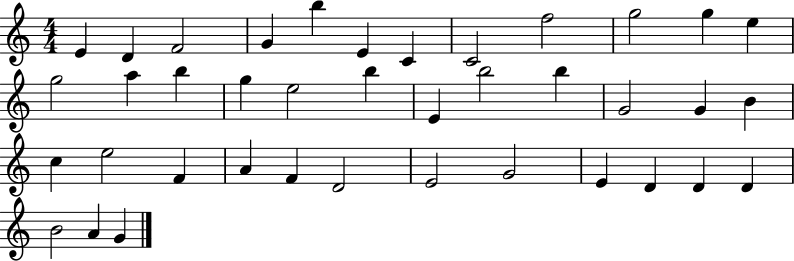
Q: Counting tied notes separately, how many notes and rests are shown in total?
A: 39